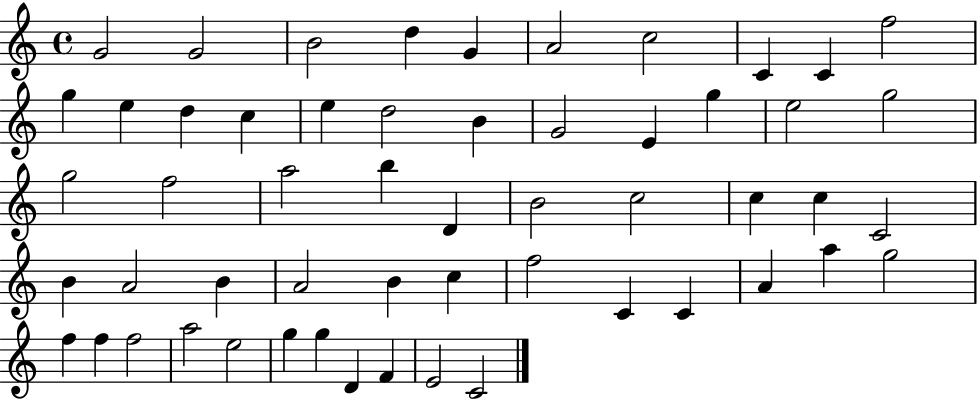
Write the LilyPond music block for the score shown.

{
  \clef treble
  \time 4/4
  \defaultTimeSignature
  \key c \major
  g'2 g'2 | b'2 d''4 g'4 | a'2 c''2 | c'4 c'4 f''2 | \break g''4 e''4 d''4 c''4 | e''4 d''2 b'4 | g'2 e'4 g''4 | e''2 g''2 | \break g''2 f''2 | a''2 b''4 d'4 | b'2 c''2 | c''4 c''4 c'2 | \break b'4 a'2 b'4 | a'2 b'4 c''4 | f''2 c'4 c'4 | a'4 a''4 g''2 | \break f''4 f''4 f''2 | a''2 e''2 | g''4 g''4 d'4 f'4 | e'2 c'2 | \break \bar "|."
}